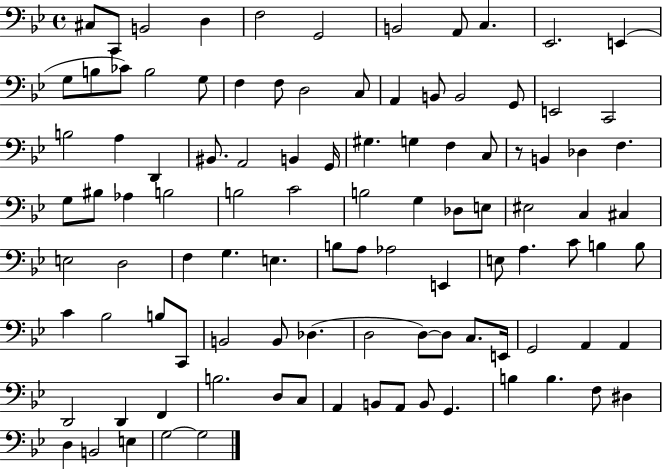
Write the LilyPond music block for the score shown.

{
  \clef bass
  \time 4/4
  \defaultTimeSignature
  \key bes \major
  cis8 c,8 b,2 d4 | f2 g,2 | b,2 a,8 c4. | ees,2. e,4( | \break g8 b8 ces'8) b2 g8 | f4 f8 d2 c8 | a,4 b,8 b,2 g,8 | e,2 c,2 | \break b2 a4 d,4 | bis,8. a,2 b,4 g,16 | gis4. g4 f4 c8 | r8 b,4 des4 f4. | \break g8 bis8 aes4 b2 | b2 c'2 | b2 g4 des8 e8 | eis2 c4 cis4 | \break e2 d2 | f4 g4. e4. | b8 a8 aes2 e,4 | e8 a4. c'8 b4 b8 | \break c'4 bes2 b8 c,8 | b,2 b,8 des4.( | d2 d8~) d8 c8. e,16 | g,2 a,4 a,4 | \break d,2 d,4 f,4 | b2. d8 c8 | a,4 b,8 a,8 b,8 g,4. | b4 b4. f8 dis4 | \break d4 b,2 e4 | g2~ g2 | \bar "|."
}